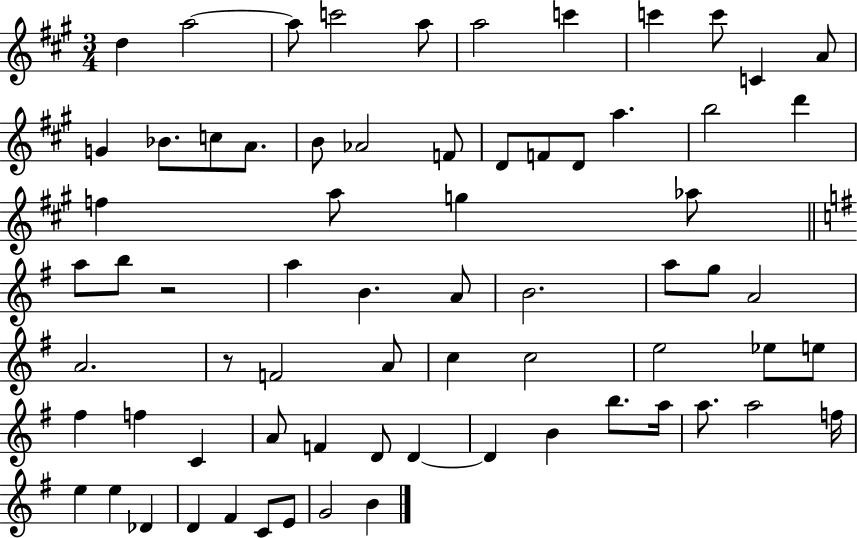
{
  \clef treble
  \numericTimeSignature
  \time 3/4
  \key a \major
  d''4 a''2~ | a''8 c'''2 a''8 | a''2 c'''4 | c'''4 c'''8 c'4 a'8 | \break g'4 bes'8. c''8 a'8. | b'8 aes'2 f'8 | d'8 f'8 d'8 a''4. | b''2 d'''4 | \break f''4 a''8 g''4 aes''8 | \bar "||" \break \key g \major a''8 b''8 r2 | a''4 b'4. a'8 | b'2. | a''8 g''8 a'2 | \break a'2. | r8 f'2 a'8 | c''4 c''2 | e''2 ees''8 e''8 | \break fis''4 f''4 c'4 | a'8 f'4 d'8 d'4~ | d'4 b'4 b''8. a''16 | a''8. a''2 f''16 | \break e''4 e''4 des'4 | d'4 fis'4 c'8 e'8 | g'2 b'4 | \bar "|."
}